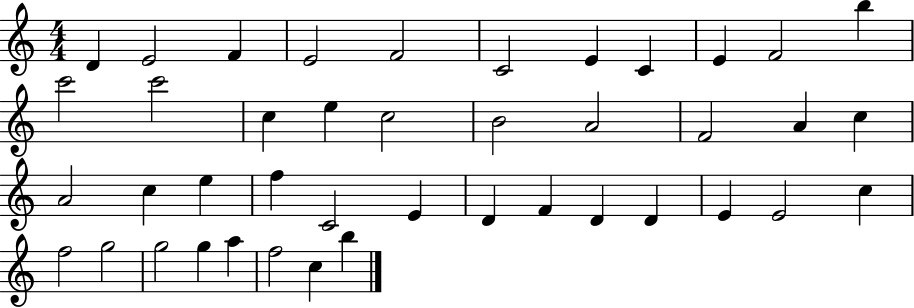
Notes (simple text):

D4/q E4/h F4/q E4/h F4/h C4/h E4/q C4/q E4/q F4/h B5/q C6/h C6/h C5/q E5/q C5/h B4/h A4/h F4/h A4/q C5/q A4/h C5/q E5/q F5/q C4/h E4/q D4/q F4/q D4/q D4/q E4/q E4/h C5/q F5/h G5/h G5/h G5/q A5/q F5/h C5/q B5/q